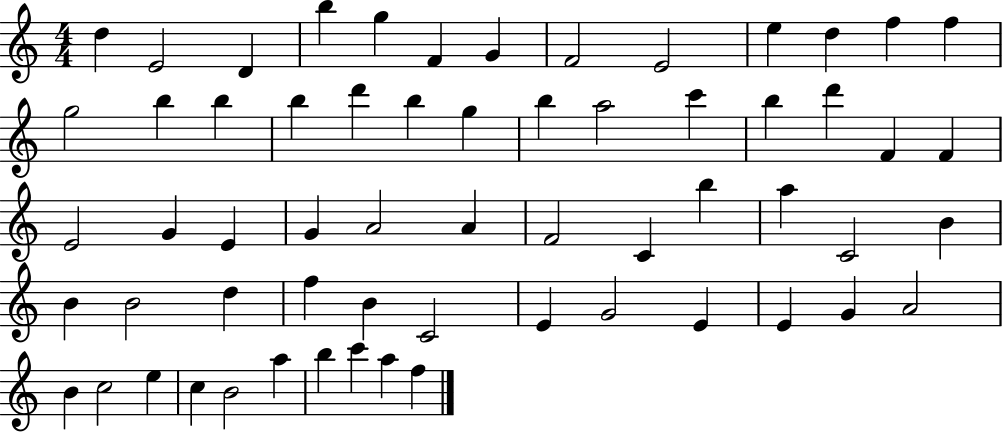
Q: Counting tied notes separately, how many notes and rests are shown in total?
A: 61